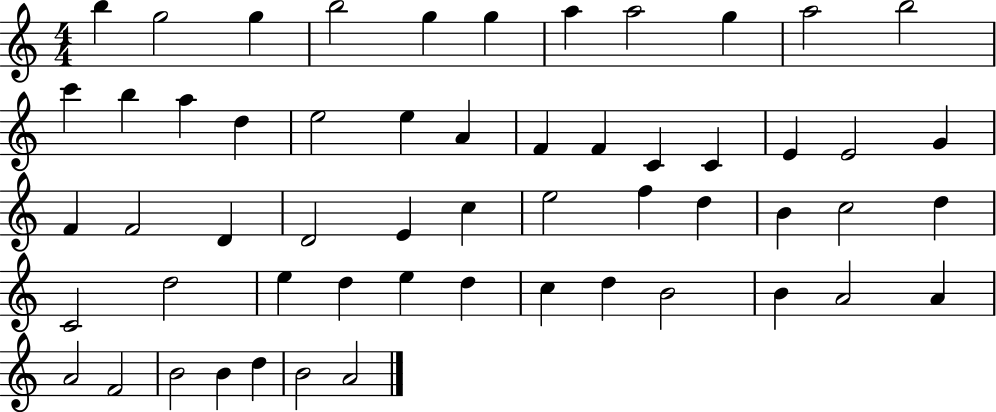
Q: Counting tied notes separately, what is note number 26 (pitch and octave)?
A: F4